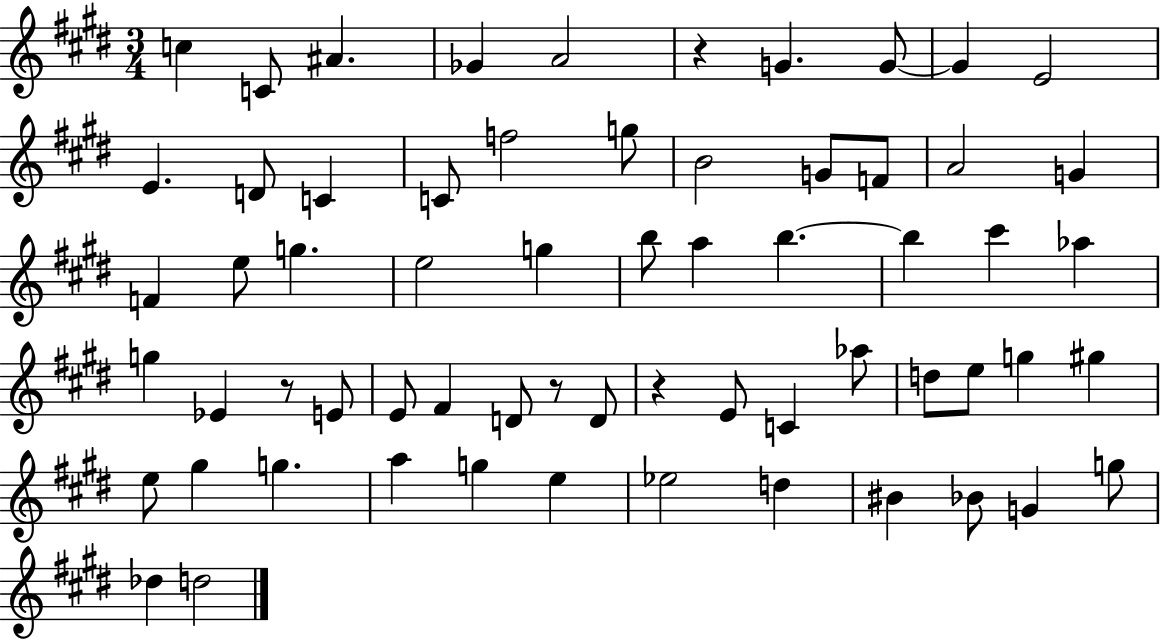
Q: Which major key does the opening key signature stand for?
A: E major